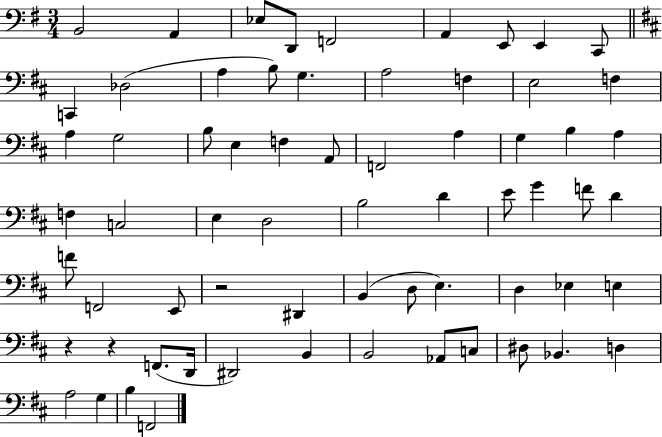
{
  \clef bass
  \numericTimeSignature
  \time 3/4
  \key g \major
  b,2 a,4 | ees8 d,8 f,2 | a,4 e,8 e,4 c,8 | \bar "||" \break \key d \major c,4 des2( | a4 b8) g4. | a2 f4 | e2 f4 | \break a4 g2 | b8 e4 f4 a,8 | f,2 a4 | g4 b4 a4 | \break f4 c2 | e4 d2 | b2 d'4 | e'8 g'4 f'8 d'4 | \break f'8 f,2 e,8 | r2 dis,4 | b,4( d8 e4.) | d4 ees4 e4 | \break r4 r4 f,8.( d,16 | dis,2) b,4 | b,2 aes,8 c8 | dis8 bes,4. d4 | \break a2 g4 | b4 f,2 | \bar "|."
}